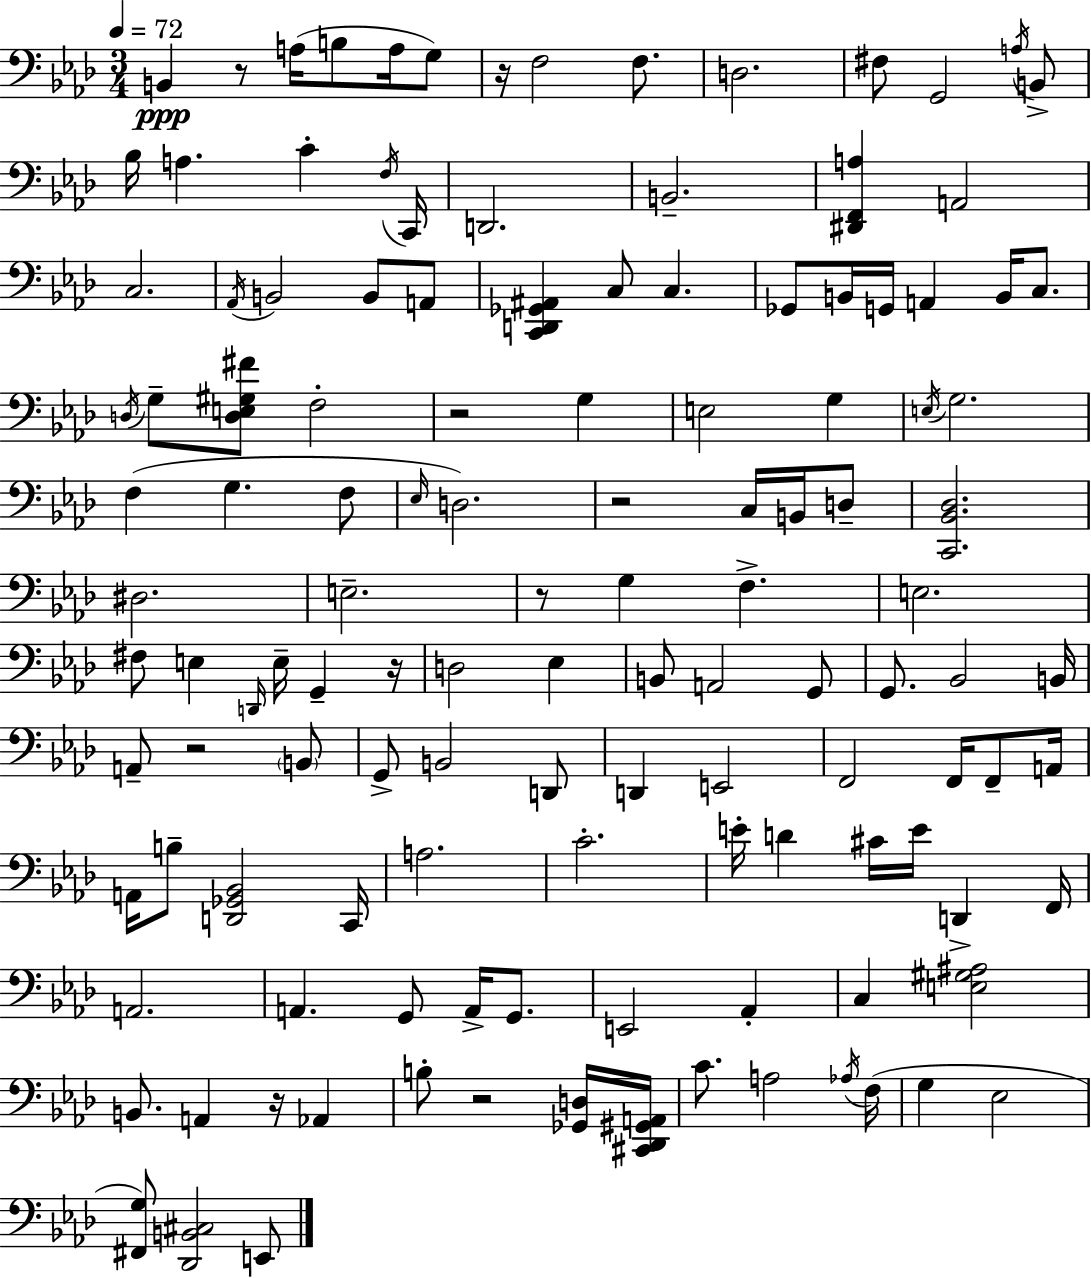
{
  \clef bass
  \numericTimeSignature
  \time 3/4
  \key aes \major
  \tempo 4 = 72
  b,4\ppp r8 a16( b8 a16 g8) | r16 f2 f8. | d2. | fis8 g,2 \acciaccatura { a16 } b,8-> | \break bes16 a4. c'4-. \acciaccatura { f16 } c,16 | d,2. | b,2.-- | <dis, f, a>4 a,2 | \break c2. | \acciaccatura { aes,16 } b,2 b,8 a,8 | <c, d, ges, ais,>4 c8 c4. | ges,8 b,16 g,16 a,4 b,16 c8. | \break \acciaccatura { d16 } g8-- <d e gis fis'>8 f2-. | r2 g4 | e2 g4 | \acciaccatura { e16 } g2. | \break f4( g4. f8 | \grace { ees16 } d2.) | r2 c16 b,16 d8-- | <c, bes, des>2. | \break dis2. | e2.-- | r8 g4 f4.-> | e2. | \break fis8 e4 \grace { d,16 } e16-- g,4-- r16 | d2 ees4 | b,8 a,2 g,8 | g,8. bes,2 b,16 | \break a,8-- r2 \parenthesize b,8 | g,8-> b,2 d,8 | d,4 e,2 | f,2 f,16 f,8-- a,16 | \break a,16 b8-- <d, ges, bes,>2 c,16 | a2. | c'2.-. | e'16-. d'4 cis'16 e'16 d,4-> f,16 | \break a,2. | a,4. g,8 a,16-> g,8. | e,2 aes,4-. | c4 <e gis ais>2 | \break b,8. a,4 r16 aes,4 | b8-. r2 <ges, d>16 <cis, des, gis, a,>16 | c'8. a2 \acciaccatura { aes16 }( f16 | g4 ees2 | \break <fis, g>8) <des, b, cis>2 e,8 | \bar "|."
}